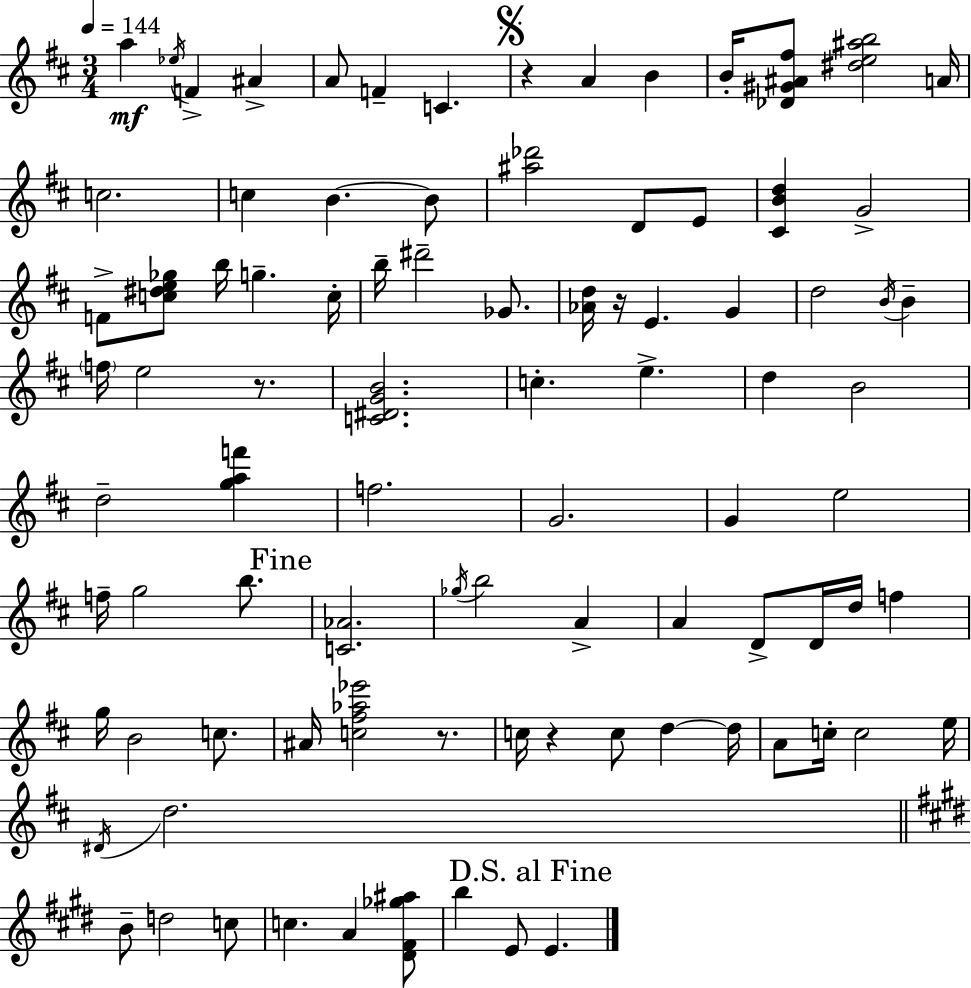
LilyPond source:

{
  \clef treble
  \numericTimeSignature
  \time 3/4
  \key d \major
  \tempo 4 = 144
  a''4\mf \acciaccatura { ees''16 } f'4-> ais'4-> | a'8 f'4-- c'4. | \mark \markup { \musicglyph "scripts.segno" } r4 a'4 b'4 | b'16-. <des' gis' ais' fis''>8 <dis'' e'' ais'' b''>2 a'16 | \break c''2. | c''4 b'4.~ b'8 | <ais'' des'''>2 d'8 e'8 | <cis' b' d''>4 g'2-> | \break f'8-> <c'' dis'' e'' ges''>8 b''16 g''4.-- c''16-. | b''16-- dis'''2-- ges'8. | <aes' d''>16 r16 e'4. g'4 | d''2 \acciaccatura { b'16 } b'4-- | \break \parenthesize f''16 e''2 r8. | <c' dis' g' b'>2. | c''4.-. e''4.-> | d''4 b'2 | \break d''2-- <g'' a'' f'''>4 | f''2. | g'2. | g'4 e''2 | \break f''16-- g''2 b''8. | \once \override Score.RehearsalMark.break-visibility = #begin-of-line-invisible \once \override Score.RehearsalMark.self-alignment-X = #RIGHT \mark "Fine" <c' aes'>2. | \acciaccatura { ges''16 } b''2 a'4-> | a'4 d'8-> d'16 d''16 f''4 | \break g''16 b'2 c''8. | ais'16 <c'' fis'' aes'' ees'''>2 r8. | c''16 r4 c''8 d''4~ d''16 | a'8 c''16-. c''2 e''16 | \break \acciaccatura { dis'16 } d''2. | \bar "||" \break \key e \major b'8-- d''2 c''8 | c''4. a'4 <dis' fis' ges'' ais''>8 | b''4 e'8 e'4. | \once \override Score.RehearsalMark.break-visibility = #begin-of-line-invisible \once \override Score.RehearsalMark.self-alignment-X = #RIGHT \mark "D.S. al Fine" \bar "|."
}